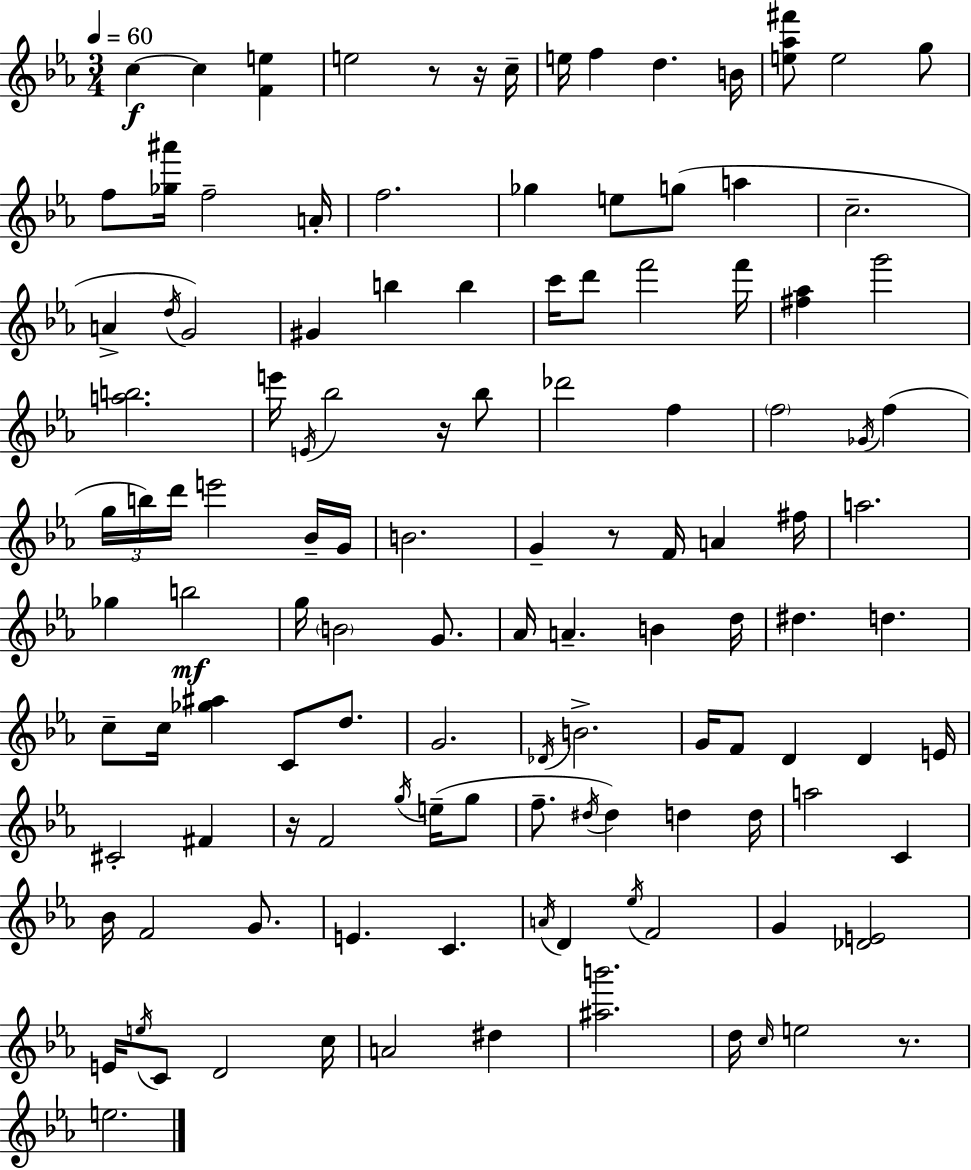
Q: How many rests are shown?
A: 6